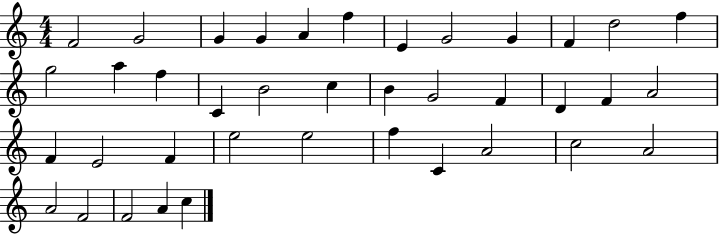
{
  \clef treble
  \numericTimeSignature
  \time 4/4
  \key c \major
  f'2 g'2 | g'4 g'4 a'4 f''4 | e'4 g'2 g'4 | f'4 d''2 f''4 | \break g''2 a''4 f''4 | c'4 b'2 c''4 | b'4 g'2 f'4 | d'4 f'4 a'2 | \break f'4 e'2 f'4 | e''2 e''2 | f''4 c'4 a'2 | c''2 a'2 | \break a'2 f'2 | f'2 a'4 c''4 | \bar "|."
}